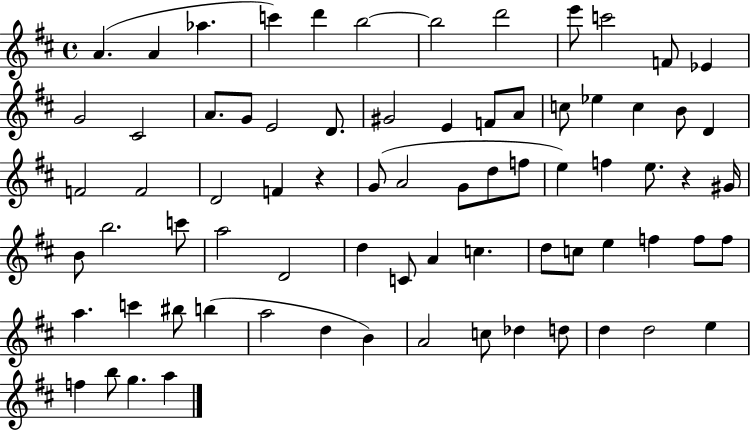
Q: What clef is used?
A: treble